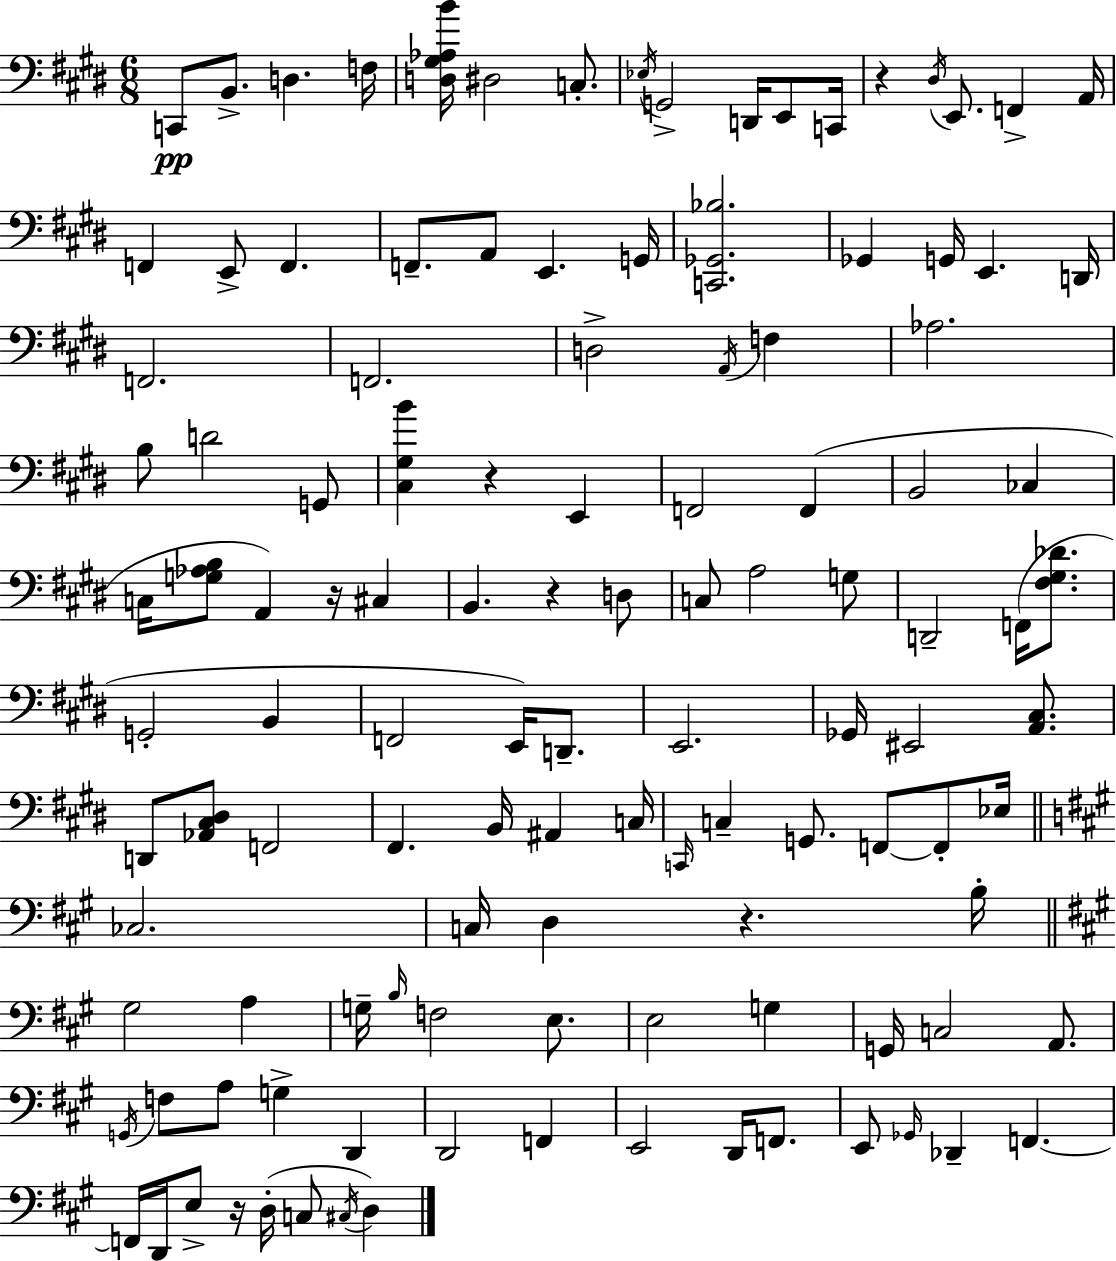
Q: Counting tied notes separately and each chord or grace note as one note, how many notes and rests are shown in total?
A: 119